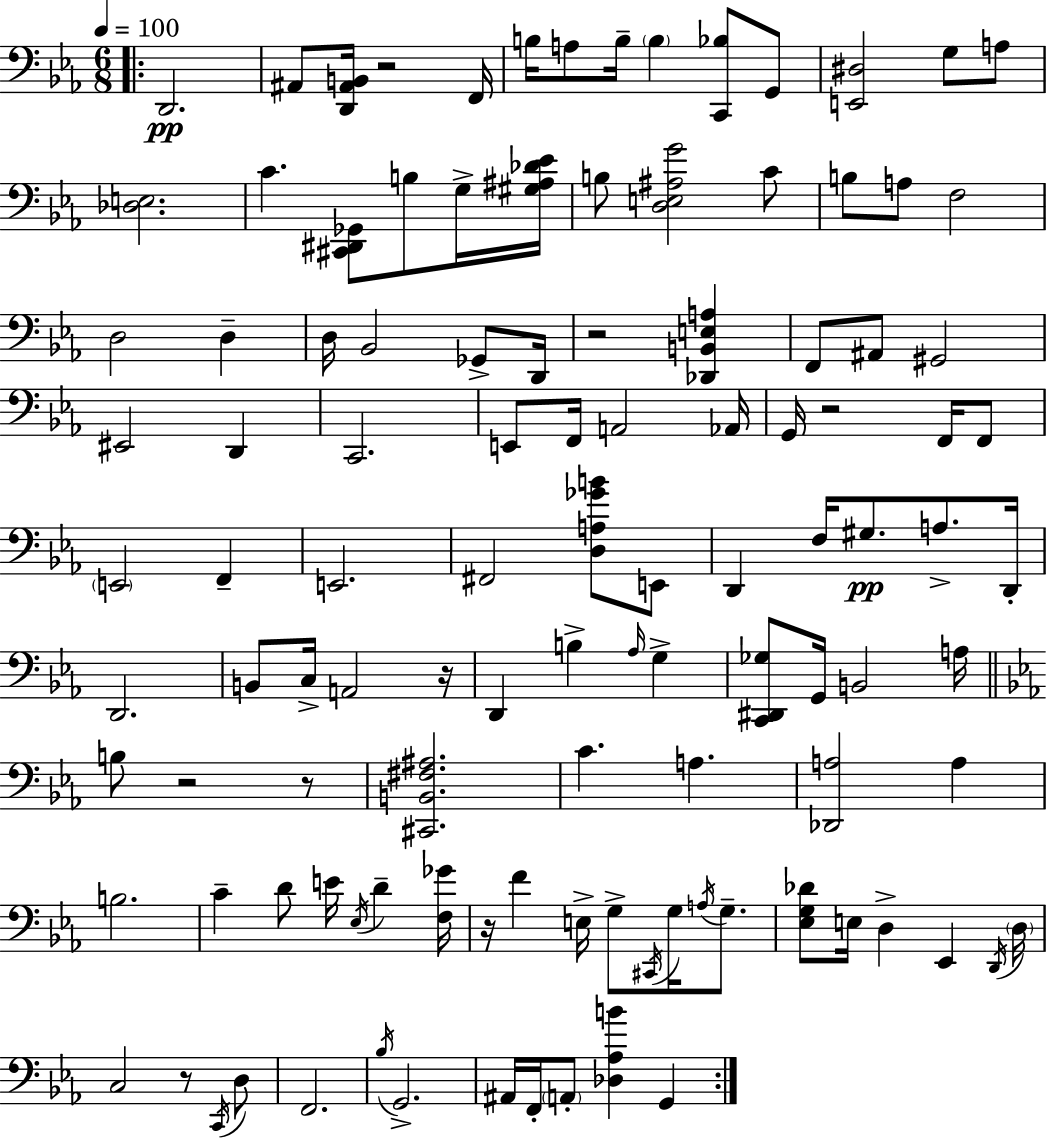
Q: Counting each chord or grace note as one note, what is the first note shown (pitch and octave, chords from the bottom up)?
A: D2